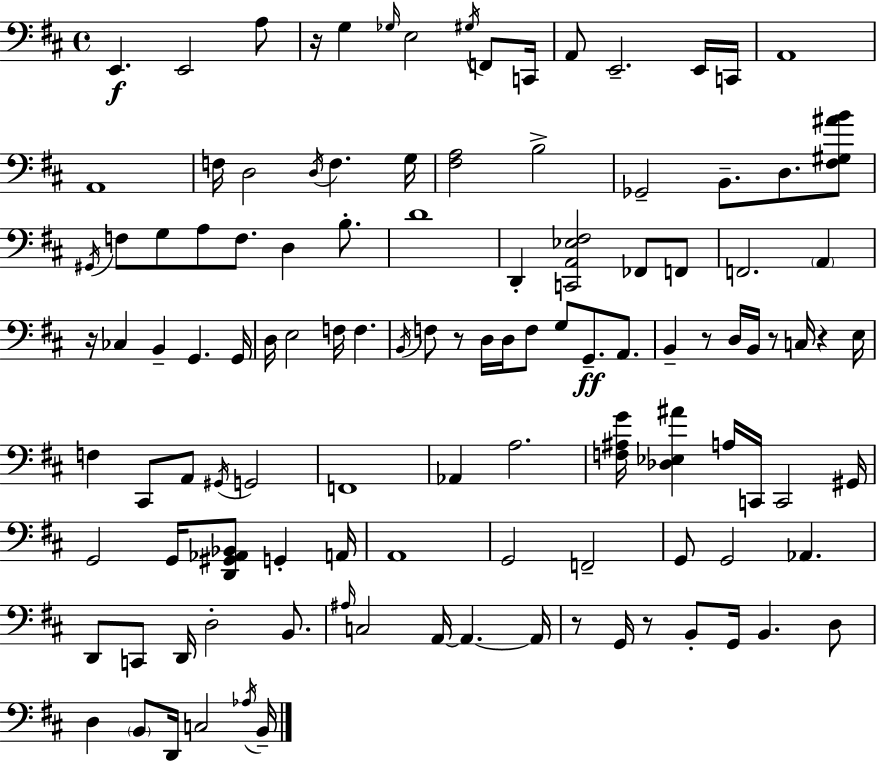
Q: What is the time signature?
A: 4/4